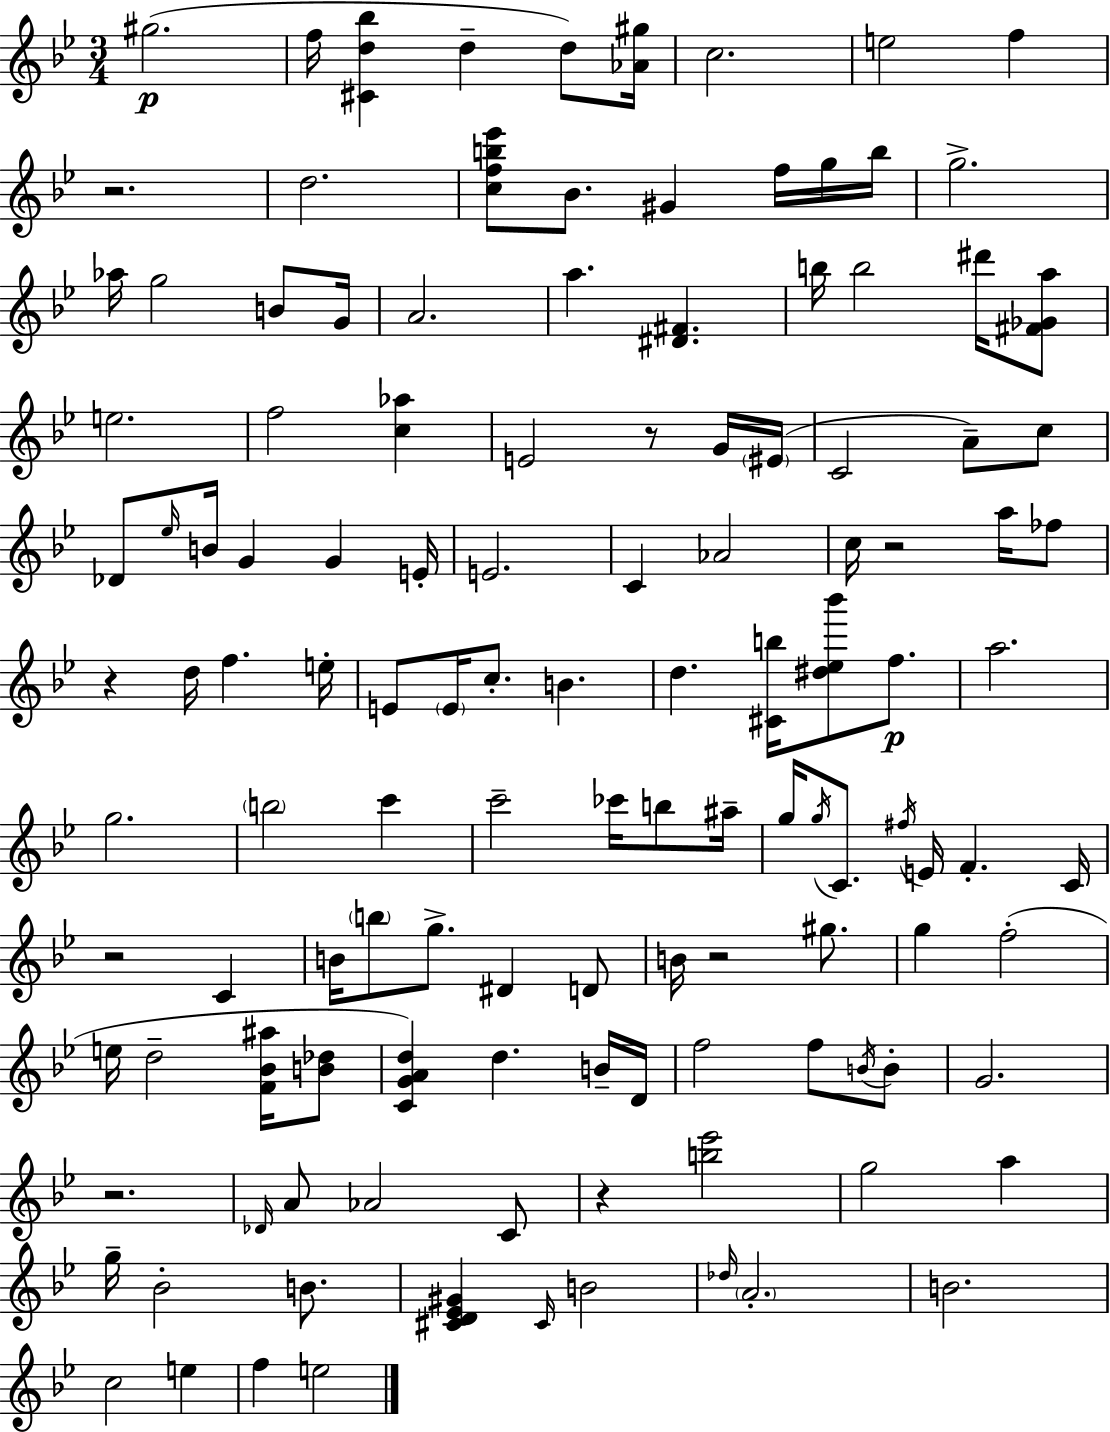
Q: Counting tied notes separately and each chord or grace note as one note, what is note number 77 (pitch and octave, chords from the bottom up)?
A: B4